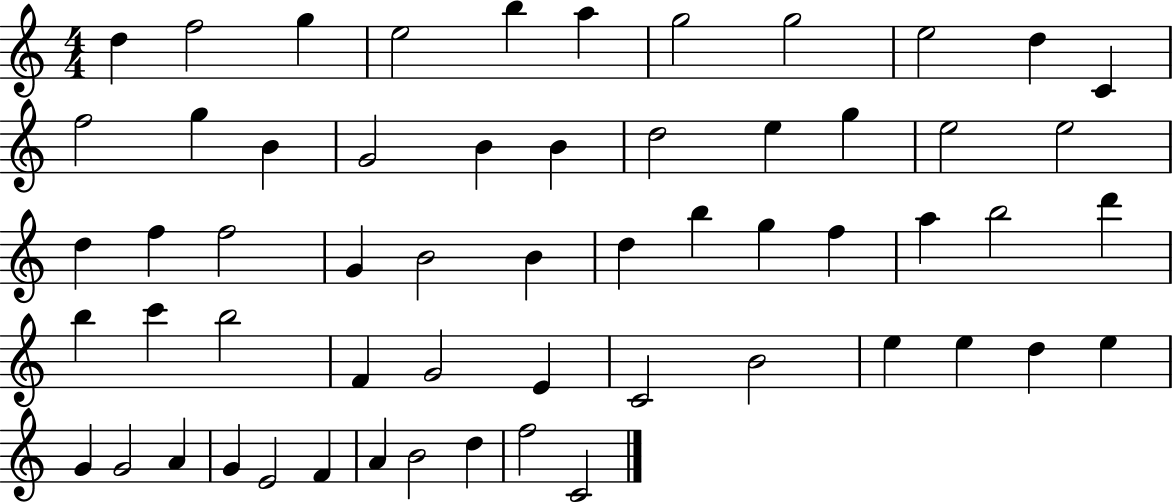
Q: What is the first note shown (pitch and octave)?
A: D5